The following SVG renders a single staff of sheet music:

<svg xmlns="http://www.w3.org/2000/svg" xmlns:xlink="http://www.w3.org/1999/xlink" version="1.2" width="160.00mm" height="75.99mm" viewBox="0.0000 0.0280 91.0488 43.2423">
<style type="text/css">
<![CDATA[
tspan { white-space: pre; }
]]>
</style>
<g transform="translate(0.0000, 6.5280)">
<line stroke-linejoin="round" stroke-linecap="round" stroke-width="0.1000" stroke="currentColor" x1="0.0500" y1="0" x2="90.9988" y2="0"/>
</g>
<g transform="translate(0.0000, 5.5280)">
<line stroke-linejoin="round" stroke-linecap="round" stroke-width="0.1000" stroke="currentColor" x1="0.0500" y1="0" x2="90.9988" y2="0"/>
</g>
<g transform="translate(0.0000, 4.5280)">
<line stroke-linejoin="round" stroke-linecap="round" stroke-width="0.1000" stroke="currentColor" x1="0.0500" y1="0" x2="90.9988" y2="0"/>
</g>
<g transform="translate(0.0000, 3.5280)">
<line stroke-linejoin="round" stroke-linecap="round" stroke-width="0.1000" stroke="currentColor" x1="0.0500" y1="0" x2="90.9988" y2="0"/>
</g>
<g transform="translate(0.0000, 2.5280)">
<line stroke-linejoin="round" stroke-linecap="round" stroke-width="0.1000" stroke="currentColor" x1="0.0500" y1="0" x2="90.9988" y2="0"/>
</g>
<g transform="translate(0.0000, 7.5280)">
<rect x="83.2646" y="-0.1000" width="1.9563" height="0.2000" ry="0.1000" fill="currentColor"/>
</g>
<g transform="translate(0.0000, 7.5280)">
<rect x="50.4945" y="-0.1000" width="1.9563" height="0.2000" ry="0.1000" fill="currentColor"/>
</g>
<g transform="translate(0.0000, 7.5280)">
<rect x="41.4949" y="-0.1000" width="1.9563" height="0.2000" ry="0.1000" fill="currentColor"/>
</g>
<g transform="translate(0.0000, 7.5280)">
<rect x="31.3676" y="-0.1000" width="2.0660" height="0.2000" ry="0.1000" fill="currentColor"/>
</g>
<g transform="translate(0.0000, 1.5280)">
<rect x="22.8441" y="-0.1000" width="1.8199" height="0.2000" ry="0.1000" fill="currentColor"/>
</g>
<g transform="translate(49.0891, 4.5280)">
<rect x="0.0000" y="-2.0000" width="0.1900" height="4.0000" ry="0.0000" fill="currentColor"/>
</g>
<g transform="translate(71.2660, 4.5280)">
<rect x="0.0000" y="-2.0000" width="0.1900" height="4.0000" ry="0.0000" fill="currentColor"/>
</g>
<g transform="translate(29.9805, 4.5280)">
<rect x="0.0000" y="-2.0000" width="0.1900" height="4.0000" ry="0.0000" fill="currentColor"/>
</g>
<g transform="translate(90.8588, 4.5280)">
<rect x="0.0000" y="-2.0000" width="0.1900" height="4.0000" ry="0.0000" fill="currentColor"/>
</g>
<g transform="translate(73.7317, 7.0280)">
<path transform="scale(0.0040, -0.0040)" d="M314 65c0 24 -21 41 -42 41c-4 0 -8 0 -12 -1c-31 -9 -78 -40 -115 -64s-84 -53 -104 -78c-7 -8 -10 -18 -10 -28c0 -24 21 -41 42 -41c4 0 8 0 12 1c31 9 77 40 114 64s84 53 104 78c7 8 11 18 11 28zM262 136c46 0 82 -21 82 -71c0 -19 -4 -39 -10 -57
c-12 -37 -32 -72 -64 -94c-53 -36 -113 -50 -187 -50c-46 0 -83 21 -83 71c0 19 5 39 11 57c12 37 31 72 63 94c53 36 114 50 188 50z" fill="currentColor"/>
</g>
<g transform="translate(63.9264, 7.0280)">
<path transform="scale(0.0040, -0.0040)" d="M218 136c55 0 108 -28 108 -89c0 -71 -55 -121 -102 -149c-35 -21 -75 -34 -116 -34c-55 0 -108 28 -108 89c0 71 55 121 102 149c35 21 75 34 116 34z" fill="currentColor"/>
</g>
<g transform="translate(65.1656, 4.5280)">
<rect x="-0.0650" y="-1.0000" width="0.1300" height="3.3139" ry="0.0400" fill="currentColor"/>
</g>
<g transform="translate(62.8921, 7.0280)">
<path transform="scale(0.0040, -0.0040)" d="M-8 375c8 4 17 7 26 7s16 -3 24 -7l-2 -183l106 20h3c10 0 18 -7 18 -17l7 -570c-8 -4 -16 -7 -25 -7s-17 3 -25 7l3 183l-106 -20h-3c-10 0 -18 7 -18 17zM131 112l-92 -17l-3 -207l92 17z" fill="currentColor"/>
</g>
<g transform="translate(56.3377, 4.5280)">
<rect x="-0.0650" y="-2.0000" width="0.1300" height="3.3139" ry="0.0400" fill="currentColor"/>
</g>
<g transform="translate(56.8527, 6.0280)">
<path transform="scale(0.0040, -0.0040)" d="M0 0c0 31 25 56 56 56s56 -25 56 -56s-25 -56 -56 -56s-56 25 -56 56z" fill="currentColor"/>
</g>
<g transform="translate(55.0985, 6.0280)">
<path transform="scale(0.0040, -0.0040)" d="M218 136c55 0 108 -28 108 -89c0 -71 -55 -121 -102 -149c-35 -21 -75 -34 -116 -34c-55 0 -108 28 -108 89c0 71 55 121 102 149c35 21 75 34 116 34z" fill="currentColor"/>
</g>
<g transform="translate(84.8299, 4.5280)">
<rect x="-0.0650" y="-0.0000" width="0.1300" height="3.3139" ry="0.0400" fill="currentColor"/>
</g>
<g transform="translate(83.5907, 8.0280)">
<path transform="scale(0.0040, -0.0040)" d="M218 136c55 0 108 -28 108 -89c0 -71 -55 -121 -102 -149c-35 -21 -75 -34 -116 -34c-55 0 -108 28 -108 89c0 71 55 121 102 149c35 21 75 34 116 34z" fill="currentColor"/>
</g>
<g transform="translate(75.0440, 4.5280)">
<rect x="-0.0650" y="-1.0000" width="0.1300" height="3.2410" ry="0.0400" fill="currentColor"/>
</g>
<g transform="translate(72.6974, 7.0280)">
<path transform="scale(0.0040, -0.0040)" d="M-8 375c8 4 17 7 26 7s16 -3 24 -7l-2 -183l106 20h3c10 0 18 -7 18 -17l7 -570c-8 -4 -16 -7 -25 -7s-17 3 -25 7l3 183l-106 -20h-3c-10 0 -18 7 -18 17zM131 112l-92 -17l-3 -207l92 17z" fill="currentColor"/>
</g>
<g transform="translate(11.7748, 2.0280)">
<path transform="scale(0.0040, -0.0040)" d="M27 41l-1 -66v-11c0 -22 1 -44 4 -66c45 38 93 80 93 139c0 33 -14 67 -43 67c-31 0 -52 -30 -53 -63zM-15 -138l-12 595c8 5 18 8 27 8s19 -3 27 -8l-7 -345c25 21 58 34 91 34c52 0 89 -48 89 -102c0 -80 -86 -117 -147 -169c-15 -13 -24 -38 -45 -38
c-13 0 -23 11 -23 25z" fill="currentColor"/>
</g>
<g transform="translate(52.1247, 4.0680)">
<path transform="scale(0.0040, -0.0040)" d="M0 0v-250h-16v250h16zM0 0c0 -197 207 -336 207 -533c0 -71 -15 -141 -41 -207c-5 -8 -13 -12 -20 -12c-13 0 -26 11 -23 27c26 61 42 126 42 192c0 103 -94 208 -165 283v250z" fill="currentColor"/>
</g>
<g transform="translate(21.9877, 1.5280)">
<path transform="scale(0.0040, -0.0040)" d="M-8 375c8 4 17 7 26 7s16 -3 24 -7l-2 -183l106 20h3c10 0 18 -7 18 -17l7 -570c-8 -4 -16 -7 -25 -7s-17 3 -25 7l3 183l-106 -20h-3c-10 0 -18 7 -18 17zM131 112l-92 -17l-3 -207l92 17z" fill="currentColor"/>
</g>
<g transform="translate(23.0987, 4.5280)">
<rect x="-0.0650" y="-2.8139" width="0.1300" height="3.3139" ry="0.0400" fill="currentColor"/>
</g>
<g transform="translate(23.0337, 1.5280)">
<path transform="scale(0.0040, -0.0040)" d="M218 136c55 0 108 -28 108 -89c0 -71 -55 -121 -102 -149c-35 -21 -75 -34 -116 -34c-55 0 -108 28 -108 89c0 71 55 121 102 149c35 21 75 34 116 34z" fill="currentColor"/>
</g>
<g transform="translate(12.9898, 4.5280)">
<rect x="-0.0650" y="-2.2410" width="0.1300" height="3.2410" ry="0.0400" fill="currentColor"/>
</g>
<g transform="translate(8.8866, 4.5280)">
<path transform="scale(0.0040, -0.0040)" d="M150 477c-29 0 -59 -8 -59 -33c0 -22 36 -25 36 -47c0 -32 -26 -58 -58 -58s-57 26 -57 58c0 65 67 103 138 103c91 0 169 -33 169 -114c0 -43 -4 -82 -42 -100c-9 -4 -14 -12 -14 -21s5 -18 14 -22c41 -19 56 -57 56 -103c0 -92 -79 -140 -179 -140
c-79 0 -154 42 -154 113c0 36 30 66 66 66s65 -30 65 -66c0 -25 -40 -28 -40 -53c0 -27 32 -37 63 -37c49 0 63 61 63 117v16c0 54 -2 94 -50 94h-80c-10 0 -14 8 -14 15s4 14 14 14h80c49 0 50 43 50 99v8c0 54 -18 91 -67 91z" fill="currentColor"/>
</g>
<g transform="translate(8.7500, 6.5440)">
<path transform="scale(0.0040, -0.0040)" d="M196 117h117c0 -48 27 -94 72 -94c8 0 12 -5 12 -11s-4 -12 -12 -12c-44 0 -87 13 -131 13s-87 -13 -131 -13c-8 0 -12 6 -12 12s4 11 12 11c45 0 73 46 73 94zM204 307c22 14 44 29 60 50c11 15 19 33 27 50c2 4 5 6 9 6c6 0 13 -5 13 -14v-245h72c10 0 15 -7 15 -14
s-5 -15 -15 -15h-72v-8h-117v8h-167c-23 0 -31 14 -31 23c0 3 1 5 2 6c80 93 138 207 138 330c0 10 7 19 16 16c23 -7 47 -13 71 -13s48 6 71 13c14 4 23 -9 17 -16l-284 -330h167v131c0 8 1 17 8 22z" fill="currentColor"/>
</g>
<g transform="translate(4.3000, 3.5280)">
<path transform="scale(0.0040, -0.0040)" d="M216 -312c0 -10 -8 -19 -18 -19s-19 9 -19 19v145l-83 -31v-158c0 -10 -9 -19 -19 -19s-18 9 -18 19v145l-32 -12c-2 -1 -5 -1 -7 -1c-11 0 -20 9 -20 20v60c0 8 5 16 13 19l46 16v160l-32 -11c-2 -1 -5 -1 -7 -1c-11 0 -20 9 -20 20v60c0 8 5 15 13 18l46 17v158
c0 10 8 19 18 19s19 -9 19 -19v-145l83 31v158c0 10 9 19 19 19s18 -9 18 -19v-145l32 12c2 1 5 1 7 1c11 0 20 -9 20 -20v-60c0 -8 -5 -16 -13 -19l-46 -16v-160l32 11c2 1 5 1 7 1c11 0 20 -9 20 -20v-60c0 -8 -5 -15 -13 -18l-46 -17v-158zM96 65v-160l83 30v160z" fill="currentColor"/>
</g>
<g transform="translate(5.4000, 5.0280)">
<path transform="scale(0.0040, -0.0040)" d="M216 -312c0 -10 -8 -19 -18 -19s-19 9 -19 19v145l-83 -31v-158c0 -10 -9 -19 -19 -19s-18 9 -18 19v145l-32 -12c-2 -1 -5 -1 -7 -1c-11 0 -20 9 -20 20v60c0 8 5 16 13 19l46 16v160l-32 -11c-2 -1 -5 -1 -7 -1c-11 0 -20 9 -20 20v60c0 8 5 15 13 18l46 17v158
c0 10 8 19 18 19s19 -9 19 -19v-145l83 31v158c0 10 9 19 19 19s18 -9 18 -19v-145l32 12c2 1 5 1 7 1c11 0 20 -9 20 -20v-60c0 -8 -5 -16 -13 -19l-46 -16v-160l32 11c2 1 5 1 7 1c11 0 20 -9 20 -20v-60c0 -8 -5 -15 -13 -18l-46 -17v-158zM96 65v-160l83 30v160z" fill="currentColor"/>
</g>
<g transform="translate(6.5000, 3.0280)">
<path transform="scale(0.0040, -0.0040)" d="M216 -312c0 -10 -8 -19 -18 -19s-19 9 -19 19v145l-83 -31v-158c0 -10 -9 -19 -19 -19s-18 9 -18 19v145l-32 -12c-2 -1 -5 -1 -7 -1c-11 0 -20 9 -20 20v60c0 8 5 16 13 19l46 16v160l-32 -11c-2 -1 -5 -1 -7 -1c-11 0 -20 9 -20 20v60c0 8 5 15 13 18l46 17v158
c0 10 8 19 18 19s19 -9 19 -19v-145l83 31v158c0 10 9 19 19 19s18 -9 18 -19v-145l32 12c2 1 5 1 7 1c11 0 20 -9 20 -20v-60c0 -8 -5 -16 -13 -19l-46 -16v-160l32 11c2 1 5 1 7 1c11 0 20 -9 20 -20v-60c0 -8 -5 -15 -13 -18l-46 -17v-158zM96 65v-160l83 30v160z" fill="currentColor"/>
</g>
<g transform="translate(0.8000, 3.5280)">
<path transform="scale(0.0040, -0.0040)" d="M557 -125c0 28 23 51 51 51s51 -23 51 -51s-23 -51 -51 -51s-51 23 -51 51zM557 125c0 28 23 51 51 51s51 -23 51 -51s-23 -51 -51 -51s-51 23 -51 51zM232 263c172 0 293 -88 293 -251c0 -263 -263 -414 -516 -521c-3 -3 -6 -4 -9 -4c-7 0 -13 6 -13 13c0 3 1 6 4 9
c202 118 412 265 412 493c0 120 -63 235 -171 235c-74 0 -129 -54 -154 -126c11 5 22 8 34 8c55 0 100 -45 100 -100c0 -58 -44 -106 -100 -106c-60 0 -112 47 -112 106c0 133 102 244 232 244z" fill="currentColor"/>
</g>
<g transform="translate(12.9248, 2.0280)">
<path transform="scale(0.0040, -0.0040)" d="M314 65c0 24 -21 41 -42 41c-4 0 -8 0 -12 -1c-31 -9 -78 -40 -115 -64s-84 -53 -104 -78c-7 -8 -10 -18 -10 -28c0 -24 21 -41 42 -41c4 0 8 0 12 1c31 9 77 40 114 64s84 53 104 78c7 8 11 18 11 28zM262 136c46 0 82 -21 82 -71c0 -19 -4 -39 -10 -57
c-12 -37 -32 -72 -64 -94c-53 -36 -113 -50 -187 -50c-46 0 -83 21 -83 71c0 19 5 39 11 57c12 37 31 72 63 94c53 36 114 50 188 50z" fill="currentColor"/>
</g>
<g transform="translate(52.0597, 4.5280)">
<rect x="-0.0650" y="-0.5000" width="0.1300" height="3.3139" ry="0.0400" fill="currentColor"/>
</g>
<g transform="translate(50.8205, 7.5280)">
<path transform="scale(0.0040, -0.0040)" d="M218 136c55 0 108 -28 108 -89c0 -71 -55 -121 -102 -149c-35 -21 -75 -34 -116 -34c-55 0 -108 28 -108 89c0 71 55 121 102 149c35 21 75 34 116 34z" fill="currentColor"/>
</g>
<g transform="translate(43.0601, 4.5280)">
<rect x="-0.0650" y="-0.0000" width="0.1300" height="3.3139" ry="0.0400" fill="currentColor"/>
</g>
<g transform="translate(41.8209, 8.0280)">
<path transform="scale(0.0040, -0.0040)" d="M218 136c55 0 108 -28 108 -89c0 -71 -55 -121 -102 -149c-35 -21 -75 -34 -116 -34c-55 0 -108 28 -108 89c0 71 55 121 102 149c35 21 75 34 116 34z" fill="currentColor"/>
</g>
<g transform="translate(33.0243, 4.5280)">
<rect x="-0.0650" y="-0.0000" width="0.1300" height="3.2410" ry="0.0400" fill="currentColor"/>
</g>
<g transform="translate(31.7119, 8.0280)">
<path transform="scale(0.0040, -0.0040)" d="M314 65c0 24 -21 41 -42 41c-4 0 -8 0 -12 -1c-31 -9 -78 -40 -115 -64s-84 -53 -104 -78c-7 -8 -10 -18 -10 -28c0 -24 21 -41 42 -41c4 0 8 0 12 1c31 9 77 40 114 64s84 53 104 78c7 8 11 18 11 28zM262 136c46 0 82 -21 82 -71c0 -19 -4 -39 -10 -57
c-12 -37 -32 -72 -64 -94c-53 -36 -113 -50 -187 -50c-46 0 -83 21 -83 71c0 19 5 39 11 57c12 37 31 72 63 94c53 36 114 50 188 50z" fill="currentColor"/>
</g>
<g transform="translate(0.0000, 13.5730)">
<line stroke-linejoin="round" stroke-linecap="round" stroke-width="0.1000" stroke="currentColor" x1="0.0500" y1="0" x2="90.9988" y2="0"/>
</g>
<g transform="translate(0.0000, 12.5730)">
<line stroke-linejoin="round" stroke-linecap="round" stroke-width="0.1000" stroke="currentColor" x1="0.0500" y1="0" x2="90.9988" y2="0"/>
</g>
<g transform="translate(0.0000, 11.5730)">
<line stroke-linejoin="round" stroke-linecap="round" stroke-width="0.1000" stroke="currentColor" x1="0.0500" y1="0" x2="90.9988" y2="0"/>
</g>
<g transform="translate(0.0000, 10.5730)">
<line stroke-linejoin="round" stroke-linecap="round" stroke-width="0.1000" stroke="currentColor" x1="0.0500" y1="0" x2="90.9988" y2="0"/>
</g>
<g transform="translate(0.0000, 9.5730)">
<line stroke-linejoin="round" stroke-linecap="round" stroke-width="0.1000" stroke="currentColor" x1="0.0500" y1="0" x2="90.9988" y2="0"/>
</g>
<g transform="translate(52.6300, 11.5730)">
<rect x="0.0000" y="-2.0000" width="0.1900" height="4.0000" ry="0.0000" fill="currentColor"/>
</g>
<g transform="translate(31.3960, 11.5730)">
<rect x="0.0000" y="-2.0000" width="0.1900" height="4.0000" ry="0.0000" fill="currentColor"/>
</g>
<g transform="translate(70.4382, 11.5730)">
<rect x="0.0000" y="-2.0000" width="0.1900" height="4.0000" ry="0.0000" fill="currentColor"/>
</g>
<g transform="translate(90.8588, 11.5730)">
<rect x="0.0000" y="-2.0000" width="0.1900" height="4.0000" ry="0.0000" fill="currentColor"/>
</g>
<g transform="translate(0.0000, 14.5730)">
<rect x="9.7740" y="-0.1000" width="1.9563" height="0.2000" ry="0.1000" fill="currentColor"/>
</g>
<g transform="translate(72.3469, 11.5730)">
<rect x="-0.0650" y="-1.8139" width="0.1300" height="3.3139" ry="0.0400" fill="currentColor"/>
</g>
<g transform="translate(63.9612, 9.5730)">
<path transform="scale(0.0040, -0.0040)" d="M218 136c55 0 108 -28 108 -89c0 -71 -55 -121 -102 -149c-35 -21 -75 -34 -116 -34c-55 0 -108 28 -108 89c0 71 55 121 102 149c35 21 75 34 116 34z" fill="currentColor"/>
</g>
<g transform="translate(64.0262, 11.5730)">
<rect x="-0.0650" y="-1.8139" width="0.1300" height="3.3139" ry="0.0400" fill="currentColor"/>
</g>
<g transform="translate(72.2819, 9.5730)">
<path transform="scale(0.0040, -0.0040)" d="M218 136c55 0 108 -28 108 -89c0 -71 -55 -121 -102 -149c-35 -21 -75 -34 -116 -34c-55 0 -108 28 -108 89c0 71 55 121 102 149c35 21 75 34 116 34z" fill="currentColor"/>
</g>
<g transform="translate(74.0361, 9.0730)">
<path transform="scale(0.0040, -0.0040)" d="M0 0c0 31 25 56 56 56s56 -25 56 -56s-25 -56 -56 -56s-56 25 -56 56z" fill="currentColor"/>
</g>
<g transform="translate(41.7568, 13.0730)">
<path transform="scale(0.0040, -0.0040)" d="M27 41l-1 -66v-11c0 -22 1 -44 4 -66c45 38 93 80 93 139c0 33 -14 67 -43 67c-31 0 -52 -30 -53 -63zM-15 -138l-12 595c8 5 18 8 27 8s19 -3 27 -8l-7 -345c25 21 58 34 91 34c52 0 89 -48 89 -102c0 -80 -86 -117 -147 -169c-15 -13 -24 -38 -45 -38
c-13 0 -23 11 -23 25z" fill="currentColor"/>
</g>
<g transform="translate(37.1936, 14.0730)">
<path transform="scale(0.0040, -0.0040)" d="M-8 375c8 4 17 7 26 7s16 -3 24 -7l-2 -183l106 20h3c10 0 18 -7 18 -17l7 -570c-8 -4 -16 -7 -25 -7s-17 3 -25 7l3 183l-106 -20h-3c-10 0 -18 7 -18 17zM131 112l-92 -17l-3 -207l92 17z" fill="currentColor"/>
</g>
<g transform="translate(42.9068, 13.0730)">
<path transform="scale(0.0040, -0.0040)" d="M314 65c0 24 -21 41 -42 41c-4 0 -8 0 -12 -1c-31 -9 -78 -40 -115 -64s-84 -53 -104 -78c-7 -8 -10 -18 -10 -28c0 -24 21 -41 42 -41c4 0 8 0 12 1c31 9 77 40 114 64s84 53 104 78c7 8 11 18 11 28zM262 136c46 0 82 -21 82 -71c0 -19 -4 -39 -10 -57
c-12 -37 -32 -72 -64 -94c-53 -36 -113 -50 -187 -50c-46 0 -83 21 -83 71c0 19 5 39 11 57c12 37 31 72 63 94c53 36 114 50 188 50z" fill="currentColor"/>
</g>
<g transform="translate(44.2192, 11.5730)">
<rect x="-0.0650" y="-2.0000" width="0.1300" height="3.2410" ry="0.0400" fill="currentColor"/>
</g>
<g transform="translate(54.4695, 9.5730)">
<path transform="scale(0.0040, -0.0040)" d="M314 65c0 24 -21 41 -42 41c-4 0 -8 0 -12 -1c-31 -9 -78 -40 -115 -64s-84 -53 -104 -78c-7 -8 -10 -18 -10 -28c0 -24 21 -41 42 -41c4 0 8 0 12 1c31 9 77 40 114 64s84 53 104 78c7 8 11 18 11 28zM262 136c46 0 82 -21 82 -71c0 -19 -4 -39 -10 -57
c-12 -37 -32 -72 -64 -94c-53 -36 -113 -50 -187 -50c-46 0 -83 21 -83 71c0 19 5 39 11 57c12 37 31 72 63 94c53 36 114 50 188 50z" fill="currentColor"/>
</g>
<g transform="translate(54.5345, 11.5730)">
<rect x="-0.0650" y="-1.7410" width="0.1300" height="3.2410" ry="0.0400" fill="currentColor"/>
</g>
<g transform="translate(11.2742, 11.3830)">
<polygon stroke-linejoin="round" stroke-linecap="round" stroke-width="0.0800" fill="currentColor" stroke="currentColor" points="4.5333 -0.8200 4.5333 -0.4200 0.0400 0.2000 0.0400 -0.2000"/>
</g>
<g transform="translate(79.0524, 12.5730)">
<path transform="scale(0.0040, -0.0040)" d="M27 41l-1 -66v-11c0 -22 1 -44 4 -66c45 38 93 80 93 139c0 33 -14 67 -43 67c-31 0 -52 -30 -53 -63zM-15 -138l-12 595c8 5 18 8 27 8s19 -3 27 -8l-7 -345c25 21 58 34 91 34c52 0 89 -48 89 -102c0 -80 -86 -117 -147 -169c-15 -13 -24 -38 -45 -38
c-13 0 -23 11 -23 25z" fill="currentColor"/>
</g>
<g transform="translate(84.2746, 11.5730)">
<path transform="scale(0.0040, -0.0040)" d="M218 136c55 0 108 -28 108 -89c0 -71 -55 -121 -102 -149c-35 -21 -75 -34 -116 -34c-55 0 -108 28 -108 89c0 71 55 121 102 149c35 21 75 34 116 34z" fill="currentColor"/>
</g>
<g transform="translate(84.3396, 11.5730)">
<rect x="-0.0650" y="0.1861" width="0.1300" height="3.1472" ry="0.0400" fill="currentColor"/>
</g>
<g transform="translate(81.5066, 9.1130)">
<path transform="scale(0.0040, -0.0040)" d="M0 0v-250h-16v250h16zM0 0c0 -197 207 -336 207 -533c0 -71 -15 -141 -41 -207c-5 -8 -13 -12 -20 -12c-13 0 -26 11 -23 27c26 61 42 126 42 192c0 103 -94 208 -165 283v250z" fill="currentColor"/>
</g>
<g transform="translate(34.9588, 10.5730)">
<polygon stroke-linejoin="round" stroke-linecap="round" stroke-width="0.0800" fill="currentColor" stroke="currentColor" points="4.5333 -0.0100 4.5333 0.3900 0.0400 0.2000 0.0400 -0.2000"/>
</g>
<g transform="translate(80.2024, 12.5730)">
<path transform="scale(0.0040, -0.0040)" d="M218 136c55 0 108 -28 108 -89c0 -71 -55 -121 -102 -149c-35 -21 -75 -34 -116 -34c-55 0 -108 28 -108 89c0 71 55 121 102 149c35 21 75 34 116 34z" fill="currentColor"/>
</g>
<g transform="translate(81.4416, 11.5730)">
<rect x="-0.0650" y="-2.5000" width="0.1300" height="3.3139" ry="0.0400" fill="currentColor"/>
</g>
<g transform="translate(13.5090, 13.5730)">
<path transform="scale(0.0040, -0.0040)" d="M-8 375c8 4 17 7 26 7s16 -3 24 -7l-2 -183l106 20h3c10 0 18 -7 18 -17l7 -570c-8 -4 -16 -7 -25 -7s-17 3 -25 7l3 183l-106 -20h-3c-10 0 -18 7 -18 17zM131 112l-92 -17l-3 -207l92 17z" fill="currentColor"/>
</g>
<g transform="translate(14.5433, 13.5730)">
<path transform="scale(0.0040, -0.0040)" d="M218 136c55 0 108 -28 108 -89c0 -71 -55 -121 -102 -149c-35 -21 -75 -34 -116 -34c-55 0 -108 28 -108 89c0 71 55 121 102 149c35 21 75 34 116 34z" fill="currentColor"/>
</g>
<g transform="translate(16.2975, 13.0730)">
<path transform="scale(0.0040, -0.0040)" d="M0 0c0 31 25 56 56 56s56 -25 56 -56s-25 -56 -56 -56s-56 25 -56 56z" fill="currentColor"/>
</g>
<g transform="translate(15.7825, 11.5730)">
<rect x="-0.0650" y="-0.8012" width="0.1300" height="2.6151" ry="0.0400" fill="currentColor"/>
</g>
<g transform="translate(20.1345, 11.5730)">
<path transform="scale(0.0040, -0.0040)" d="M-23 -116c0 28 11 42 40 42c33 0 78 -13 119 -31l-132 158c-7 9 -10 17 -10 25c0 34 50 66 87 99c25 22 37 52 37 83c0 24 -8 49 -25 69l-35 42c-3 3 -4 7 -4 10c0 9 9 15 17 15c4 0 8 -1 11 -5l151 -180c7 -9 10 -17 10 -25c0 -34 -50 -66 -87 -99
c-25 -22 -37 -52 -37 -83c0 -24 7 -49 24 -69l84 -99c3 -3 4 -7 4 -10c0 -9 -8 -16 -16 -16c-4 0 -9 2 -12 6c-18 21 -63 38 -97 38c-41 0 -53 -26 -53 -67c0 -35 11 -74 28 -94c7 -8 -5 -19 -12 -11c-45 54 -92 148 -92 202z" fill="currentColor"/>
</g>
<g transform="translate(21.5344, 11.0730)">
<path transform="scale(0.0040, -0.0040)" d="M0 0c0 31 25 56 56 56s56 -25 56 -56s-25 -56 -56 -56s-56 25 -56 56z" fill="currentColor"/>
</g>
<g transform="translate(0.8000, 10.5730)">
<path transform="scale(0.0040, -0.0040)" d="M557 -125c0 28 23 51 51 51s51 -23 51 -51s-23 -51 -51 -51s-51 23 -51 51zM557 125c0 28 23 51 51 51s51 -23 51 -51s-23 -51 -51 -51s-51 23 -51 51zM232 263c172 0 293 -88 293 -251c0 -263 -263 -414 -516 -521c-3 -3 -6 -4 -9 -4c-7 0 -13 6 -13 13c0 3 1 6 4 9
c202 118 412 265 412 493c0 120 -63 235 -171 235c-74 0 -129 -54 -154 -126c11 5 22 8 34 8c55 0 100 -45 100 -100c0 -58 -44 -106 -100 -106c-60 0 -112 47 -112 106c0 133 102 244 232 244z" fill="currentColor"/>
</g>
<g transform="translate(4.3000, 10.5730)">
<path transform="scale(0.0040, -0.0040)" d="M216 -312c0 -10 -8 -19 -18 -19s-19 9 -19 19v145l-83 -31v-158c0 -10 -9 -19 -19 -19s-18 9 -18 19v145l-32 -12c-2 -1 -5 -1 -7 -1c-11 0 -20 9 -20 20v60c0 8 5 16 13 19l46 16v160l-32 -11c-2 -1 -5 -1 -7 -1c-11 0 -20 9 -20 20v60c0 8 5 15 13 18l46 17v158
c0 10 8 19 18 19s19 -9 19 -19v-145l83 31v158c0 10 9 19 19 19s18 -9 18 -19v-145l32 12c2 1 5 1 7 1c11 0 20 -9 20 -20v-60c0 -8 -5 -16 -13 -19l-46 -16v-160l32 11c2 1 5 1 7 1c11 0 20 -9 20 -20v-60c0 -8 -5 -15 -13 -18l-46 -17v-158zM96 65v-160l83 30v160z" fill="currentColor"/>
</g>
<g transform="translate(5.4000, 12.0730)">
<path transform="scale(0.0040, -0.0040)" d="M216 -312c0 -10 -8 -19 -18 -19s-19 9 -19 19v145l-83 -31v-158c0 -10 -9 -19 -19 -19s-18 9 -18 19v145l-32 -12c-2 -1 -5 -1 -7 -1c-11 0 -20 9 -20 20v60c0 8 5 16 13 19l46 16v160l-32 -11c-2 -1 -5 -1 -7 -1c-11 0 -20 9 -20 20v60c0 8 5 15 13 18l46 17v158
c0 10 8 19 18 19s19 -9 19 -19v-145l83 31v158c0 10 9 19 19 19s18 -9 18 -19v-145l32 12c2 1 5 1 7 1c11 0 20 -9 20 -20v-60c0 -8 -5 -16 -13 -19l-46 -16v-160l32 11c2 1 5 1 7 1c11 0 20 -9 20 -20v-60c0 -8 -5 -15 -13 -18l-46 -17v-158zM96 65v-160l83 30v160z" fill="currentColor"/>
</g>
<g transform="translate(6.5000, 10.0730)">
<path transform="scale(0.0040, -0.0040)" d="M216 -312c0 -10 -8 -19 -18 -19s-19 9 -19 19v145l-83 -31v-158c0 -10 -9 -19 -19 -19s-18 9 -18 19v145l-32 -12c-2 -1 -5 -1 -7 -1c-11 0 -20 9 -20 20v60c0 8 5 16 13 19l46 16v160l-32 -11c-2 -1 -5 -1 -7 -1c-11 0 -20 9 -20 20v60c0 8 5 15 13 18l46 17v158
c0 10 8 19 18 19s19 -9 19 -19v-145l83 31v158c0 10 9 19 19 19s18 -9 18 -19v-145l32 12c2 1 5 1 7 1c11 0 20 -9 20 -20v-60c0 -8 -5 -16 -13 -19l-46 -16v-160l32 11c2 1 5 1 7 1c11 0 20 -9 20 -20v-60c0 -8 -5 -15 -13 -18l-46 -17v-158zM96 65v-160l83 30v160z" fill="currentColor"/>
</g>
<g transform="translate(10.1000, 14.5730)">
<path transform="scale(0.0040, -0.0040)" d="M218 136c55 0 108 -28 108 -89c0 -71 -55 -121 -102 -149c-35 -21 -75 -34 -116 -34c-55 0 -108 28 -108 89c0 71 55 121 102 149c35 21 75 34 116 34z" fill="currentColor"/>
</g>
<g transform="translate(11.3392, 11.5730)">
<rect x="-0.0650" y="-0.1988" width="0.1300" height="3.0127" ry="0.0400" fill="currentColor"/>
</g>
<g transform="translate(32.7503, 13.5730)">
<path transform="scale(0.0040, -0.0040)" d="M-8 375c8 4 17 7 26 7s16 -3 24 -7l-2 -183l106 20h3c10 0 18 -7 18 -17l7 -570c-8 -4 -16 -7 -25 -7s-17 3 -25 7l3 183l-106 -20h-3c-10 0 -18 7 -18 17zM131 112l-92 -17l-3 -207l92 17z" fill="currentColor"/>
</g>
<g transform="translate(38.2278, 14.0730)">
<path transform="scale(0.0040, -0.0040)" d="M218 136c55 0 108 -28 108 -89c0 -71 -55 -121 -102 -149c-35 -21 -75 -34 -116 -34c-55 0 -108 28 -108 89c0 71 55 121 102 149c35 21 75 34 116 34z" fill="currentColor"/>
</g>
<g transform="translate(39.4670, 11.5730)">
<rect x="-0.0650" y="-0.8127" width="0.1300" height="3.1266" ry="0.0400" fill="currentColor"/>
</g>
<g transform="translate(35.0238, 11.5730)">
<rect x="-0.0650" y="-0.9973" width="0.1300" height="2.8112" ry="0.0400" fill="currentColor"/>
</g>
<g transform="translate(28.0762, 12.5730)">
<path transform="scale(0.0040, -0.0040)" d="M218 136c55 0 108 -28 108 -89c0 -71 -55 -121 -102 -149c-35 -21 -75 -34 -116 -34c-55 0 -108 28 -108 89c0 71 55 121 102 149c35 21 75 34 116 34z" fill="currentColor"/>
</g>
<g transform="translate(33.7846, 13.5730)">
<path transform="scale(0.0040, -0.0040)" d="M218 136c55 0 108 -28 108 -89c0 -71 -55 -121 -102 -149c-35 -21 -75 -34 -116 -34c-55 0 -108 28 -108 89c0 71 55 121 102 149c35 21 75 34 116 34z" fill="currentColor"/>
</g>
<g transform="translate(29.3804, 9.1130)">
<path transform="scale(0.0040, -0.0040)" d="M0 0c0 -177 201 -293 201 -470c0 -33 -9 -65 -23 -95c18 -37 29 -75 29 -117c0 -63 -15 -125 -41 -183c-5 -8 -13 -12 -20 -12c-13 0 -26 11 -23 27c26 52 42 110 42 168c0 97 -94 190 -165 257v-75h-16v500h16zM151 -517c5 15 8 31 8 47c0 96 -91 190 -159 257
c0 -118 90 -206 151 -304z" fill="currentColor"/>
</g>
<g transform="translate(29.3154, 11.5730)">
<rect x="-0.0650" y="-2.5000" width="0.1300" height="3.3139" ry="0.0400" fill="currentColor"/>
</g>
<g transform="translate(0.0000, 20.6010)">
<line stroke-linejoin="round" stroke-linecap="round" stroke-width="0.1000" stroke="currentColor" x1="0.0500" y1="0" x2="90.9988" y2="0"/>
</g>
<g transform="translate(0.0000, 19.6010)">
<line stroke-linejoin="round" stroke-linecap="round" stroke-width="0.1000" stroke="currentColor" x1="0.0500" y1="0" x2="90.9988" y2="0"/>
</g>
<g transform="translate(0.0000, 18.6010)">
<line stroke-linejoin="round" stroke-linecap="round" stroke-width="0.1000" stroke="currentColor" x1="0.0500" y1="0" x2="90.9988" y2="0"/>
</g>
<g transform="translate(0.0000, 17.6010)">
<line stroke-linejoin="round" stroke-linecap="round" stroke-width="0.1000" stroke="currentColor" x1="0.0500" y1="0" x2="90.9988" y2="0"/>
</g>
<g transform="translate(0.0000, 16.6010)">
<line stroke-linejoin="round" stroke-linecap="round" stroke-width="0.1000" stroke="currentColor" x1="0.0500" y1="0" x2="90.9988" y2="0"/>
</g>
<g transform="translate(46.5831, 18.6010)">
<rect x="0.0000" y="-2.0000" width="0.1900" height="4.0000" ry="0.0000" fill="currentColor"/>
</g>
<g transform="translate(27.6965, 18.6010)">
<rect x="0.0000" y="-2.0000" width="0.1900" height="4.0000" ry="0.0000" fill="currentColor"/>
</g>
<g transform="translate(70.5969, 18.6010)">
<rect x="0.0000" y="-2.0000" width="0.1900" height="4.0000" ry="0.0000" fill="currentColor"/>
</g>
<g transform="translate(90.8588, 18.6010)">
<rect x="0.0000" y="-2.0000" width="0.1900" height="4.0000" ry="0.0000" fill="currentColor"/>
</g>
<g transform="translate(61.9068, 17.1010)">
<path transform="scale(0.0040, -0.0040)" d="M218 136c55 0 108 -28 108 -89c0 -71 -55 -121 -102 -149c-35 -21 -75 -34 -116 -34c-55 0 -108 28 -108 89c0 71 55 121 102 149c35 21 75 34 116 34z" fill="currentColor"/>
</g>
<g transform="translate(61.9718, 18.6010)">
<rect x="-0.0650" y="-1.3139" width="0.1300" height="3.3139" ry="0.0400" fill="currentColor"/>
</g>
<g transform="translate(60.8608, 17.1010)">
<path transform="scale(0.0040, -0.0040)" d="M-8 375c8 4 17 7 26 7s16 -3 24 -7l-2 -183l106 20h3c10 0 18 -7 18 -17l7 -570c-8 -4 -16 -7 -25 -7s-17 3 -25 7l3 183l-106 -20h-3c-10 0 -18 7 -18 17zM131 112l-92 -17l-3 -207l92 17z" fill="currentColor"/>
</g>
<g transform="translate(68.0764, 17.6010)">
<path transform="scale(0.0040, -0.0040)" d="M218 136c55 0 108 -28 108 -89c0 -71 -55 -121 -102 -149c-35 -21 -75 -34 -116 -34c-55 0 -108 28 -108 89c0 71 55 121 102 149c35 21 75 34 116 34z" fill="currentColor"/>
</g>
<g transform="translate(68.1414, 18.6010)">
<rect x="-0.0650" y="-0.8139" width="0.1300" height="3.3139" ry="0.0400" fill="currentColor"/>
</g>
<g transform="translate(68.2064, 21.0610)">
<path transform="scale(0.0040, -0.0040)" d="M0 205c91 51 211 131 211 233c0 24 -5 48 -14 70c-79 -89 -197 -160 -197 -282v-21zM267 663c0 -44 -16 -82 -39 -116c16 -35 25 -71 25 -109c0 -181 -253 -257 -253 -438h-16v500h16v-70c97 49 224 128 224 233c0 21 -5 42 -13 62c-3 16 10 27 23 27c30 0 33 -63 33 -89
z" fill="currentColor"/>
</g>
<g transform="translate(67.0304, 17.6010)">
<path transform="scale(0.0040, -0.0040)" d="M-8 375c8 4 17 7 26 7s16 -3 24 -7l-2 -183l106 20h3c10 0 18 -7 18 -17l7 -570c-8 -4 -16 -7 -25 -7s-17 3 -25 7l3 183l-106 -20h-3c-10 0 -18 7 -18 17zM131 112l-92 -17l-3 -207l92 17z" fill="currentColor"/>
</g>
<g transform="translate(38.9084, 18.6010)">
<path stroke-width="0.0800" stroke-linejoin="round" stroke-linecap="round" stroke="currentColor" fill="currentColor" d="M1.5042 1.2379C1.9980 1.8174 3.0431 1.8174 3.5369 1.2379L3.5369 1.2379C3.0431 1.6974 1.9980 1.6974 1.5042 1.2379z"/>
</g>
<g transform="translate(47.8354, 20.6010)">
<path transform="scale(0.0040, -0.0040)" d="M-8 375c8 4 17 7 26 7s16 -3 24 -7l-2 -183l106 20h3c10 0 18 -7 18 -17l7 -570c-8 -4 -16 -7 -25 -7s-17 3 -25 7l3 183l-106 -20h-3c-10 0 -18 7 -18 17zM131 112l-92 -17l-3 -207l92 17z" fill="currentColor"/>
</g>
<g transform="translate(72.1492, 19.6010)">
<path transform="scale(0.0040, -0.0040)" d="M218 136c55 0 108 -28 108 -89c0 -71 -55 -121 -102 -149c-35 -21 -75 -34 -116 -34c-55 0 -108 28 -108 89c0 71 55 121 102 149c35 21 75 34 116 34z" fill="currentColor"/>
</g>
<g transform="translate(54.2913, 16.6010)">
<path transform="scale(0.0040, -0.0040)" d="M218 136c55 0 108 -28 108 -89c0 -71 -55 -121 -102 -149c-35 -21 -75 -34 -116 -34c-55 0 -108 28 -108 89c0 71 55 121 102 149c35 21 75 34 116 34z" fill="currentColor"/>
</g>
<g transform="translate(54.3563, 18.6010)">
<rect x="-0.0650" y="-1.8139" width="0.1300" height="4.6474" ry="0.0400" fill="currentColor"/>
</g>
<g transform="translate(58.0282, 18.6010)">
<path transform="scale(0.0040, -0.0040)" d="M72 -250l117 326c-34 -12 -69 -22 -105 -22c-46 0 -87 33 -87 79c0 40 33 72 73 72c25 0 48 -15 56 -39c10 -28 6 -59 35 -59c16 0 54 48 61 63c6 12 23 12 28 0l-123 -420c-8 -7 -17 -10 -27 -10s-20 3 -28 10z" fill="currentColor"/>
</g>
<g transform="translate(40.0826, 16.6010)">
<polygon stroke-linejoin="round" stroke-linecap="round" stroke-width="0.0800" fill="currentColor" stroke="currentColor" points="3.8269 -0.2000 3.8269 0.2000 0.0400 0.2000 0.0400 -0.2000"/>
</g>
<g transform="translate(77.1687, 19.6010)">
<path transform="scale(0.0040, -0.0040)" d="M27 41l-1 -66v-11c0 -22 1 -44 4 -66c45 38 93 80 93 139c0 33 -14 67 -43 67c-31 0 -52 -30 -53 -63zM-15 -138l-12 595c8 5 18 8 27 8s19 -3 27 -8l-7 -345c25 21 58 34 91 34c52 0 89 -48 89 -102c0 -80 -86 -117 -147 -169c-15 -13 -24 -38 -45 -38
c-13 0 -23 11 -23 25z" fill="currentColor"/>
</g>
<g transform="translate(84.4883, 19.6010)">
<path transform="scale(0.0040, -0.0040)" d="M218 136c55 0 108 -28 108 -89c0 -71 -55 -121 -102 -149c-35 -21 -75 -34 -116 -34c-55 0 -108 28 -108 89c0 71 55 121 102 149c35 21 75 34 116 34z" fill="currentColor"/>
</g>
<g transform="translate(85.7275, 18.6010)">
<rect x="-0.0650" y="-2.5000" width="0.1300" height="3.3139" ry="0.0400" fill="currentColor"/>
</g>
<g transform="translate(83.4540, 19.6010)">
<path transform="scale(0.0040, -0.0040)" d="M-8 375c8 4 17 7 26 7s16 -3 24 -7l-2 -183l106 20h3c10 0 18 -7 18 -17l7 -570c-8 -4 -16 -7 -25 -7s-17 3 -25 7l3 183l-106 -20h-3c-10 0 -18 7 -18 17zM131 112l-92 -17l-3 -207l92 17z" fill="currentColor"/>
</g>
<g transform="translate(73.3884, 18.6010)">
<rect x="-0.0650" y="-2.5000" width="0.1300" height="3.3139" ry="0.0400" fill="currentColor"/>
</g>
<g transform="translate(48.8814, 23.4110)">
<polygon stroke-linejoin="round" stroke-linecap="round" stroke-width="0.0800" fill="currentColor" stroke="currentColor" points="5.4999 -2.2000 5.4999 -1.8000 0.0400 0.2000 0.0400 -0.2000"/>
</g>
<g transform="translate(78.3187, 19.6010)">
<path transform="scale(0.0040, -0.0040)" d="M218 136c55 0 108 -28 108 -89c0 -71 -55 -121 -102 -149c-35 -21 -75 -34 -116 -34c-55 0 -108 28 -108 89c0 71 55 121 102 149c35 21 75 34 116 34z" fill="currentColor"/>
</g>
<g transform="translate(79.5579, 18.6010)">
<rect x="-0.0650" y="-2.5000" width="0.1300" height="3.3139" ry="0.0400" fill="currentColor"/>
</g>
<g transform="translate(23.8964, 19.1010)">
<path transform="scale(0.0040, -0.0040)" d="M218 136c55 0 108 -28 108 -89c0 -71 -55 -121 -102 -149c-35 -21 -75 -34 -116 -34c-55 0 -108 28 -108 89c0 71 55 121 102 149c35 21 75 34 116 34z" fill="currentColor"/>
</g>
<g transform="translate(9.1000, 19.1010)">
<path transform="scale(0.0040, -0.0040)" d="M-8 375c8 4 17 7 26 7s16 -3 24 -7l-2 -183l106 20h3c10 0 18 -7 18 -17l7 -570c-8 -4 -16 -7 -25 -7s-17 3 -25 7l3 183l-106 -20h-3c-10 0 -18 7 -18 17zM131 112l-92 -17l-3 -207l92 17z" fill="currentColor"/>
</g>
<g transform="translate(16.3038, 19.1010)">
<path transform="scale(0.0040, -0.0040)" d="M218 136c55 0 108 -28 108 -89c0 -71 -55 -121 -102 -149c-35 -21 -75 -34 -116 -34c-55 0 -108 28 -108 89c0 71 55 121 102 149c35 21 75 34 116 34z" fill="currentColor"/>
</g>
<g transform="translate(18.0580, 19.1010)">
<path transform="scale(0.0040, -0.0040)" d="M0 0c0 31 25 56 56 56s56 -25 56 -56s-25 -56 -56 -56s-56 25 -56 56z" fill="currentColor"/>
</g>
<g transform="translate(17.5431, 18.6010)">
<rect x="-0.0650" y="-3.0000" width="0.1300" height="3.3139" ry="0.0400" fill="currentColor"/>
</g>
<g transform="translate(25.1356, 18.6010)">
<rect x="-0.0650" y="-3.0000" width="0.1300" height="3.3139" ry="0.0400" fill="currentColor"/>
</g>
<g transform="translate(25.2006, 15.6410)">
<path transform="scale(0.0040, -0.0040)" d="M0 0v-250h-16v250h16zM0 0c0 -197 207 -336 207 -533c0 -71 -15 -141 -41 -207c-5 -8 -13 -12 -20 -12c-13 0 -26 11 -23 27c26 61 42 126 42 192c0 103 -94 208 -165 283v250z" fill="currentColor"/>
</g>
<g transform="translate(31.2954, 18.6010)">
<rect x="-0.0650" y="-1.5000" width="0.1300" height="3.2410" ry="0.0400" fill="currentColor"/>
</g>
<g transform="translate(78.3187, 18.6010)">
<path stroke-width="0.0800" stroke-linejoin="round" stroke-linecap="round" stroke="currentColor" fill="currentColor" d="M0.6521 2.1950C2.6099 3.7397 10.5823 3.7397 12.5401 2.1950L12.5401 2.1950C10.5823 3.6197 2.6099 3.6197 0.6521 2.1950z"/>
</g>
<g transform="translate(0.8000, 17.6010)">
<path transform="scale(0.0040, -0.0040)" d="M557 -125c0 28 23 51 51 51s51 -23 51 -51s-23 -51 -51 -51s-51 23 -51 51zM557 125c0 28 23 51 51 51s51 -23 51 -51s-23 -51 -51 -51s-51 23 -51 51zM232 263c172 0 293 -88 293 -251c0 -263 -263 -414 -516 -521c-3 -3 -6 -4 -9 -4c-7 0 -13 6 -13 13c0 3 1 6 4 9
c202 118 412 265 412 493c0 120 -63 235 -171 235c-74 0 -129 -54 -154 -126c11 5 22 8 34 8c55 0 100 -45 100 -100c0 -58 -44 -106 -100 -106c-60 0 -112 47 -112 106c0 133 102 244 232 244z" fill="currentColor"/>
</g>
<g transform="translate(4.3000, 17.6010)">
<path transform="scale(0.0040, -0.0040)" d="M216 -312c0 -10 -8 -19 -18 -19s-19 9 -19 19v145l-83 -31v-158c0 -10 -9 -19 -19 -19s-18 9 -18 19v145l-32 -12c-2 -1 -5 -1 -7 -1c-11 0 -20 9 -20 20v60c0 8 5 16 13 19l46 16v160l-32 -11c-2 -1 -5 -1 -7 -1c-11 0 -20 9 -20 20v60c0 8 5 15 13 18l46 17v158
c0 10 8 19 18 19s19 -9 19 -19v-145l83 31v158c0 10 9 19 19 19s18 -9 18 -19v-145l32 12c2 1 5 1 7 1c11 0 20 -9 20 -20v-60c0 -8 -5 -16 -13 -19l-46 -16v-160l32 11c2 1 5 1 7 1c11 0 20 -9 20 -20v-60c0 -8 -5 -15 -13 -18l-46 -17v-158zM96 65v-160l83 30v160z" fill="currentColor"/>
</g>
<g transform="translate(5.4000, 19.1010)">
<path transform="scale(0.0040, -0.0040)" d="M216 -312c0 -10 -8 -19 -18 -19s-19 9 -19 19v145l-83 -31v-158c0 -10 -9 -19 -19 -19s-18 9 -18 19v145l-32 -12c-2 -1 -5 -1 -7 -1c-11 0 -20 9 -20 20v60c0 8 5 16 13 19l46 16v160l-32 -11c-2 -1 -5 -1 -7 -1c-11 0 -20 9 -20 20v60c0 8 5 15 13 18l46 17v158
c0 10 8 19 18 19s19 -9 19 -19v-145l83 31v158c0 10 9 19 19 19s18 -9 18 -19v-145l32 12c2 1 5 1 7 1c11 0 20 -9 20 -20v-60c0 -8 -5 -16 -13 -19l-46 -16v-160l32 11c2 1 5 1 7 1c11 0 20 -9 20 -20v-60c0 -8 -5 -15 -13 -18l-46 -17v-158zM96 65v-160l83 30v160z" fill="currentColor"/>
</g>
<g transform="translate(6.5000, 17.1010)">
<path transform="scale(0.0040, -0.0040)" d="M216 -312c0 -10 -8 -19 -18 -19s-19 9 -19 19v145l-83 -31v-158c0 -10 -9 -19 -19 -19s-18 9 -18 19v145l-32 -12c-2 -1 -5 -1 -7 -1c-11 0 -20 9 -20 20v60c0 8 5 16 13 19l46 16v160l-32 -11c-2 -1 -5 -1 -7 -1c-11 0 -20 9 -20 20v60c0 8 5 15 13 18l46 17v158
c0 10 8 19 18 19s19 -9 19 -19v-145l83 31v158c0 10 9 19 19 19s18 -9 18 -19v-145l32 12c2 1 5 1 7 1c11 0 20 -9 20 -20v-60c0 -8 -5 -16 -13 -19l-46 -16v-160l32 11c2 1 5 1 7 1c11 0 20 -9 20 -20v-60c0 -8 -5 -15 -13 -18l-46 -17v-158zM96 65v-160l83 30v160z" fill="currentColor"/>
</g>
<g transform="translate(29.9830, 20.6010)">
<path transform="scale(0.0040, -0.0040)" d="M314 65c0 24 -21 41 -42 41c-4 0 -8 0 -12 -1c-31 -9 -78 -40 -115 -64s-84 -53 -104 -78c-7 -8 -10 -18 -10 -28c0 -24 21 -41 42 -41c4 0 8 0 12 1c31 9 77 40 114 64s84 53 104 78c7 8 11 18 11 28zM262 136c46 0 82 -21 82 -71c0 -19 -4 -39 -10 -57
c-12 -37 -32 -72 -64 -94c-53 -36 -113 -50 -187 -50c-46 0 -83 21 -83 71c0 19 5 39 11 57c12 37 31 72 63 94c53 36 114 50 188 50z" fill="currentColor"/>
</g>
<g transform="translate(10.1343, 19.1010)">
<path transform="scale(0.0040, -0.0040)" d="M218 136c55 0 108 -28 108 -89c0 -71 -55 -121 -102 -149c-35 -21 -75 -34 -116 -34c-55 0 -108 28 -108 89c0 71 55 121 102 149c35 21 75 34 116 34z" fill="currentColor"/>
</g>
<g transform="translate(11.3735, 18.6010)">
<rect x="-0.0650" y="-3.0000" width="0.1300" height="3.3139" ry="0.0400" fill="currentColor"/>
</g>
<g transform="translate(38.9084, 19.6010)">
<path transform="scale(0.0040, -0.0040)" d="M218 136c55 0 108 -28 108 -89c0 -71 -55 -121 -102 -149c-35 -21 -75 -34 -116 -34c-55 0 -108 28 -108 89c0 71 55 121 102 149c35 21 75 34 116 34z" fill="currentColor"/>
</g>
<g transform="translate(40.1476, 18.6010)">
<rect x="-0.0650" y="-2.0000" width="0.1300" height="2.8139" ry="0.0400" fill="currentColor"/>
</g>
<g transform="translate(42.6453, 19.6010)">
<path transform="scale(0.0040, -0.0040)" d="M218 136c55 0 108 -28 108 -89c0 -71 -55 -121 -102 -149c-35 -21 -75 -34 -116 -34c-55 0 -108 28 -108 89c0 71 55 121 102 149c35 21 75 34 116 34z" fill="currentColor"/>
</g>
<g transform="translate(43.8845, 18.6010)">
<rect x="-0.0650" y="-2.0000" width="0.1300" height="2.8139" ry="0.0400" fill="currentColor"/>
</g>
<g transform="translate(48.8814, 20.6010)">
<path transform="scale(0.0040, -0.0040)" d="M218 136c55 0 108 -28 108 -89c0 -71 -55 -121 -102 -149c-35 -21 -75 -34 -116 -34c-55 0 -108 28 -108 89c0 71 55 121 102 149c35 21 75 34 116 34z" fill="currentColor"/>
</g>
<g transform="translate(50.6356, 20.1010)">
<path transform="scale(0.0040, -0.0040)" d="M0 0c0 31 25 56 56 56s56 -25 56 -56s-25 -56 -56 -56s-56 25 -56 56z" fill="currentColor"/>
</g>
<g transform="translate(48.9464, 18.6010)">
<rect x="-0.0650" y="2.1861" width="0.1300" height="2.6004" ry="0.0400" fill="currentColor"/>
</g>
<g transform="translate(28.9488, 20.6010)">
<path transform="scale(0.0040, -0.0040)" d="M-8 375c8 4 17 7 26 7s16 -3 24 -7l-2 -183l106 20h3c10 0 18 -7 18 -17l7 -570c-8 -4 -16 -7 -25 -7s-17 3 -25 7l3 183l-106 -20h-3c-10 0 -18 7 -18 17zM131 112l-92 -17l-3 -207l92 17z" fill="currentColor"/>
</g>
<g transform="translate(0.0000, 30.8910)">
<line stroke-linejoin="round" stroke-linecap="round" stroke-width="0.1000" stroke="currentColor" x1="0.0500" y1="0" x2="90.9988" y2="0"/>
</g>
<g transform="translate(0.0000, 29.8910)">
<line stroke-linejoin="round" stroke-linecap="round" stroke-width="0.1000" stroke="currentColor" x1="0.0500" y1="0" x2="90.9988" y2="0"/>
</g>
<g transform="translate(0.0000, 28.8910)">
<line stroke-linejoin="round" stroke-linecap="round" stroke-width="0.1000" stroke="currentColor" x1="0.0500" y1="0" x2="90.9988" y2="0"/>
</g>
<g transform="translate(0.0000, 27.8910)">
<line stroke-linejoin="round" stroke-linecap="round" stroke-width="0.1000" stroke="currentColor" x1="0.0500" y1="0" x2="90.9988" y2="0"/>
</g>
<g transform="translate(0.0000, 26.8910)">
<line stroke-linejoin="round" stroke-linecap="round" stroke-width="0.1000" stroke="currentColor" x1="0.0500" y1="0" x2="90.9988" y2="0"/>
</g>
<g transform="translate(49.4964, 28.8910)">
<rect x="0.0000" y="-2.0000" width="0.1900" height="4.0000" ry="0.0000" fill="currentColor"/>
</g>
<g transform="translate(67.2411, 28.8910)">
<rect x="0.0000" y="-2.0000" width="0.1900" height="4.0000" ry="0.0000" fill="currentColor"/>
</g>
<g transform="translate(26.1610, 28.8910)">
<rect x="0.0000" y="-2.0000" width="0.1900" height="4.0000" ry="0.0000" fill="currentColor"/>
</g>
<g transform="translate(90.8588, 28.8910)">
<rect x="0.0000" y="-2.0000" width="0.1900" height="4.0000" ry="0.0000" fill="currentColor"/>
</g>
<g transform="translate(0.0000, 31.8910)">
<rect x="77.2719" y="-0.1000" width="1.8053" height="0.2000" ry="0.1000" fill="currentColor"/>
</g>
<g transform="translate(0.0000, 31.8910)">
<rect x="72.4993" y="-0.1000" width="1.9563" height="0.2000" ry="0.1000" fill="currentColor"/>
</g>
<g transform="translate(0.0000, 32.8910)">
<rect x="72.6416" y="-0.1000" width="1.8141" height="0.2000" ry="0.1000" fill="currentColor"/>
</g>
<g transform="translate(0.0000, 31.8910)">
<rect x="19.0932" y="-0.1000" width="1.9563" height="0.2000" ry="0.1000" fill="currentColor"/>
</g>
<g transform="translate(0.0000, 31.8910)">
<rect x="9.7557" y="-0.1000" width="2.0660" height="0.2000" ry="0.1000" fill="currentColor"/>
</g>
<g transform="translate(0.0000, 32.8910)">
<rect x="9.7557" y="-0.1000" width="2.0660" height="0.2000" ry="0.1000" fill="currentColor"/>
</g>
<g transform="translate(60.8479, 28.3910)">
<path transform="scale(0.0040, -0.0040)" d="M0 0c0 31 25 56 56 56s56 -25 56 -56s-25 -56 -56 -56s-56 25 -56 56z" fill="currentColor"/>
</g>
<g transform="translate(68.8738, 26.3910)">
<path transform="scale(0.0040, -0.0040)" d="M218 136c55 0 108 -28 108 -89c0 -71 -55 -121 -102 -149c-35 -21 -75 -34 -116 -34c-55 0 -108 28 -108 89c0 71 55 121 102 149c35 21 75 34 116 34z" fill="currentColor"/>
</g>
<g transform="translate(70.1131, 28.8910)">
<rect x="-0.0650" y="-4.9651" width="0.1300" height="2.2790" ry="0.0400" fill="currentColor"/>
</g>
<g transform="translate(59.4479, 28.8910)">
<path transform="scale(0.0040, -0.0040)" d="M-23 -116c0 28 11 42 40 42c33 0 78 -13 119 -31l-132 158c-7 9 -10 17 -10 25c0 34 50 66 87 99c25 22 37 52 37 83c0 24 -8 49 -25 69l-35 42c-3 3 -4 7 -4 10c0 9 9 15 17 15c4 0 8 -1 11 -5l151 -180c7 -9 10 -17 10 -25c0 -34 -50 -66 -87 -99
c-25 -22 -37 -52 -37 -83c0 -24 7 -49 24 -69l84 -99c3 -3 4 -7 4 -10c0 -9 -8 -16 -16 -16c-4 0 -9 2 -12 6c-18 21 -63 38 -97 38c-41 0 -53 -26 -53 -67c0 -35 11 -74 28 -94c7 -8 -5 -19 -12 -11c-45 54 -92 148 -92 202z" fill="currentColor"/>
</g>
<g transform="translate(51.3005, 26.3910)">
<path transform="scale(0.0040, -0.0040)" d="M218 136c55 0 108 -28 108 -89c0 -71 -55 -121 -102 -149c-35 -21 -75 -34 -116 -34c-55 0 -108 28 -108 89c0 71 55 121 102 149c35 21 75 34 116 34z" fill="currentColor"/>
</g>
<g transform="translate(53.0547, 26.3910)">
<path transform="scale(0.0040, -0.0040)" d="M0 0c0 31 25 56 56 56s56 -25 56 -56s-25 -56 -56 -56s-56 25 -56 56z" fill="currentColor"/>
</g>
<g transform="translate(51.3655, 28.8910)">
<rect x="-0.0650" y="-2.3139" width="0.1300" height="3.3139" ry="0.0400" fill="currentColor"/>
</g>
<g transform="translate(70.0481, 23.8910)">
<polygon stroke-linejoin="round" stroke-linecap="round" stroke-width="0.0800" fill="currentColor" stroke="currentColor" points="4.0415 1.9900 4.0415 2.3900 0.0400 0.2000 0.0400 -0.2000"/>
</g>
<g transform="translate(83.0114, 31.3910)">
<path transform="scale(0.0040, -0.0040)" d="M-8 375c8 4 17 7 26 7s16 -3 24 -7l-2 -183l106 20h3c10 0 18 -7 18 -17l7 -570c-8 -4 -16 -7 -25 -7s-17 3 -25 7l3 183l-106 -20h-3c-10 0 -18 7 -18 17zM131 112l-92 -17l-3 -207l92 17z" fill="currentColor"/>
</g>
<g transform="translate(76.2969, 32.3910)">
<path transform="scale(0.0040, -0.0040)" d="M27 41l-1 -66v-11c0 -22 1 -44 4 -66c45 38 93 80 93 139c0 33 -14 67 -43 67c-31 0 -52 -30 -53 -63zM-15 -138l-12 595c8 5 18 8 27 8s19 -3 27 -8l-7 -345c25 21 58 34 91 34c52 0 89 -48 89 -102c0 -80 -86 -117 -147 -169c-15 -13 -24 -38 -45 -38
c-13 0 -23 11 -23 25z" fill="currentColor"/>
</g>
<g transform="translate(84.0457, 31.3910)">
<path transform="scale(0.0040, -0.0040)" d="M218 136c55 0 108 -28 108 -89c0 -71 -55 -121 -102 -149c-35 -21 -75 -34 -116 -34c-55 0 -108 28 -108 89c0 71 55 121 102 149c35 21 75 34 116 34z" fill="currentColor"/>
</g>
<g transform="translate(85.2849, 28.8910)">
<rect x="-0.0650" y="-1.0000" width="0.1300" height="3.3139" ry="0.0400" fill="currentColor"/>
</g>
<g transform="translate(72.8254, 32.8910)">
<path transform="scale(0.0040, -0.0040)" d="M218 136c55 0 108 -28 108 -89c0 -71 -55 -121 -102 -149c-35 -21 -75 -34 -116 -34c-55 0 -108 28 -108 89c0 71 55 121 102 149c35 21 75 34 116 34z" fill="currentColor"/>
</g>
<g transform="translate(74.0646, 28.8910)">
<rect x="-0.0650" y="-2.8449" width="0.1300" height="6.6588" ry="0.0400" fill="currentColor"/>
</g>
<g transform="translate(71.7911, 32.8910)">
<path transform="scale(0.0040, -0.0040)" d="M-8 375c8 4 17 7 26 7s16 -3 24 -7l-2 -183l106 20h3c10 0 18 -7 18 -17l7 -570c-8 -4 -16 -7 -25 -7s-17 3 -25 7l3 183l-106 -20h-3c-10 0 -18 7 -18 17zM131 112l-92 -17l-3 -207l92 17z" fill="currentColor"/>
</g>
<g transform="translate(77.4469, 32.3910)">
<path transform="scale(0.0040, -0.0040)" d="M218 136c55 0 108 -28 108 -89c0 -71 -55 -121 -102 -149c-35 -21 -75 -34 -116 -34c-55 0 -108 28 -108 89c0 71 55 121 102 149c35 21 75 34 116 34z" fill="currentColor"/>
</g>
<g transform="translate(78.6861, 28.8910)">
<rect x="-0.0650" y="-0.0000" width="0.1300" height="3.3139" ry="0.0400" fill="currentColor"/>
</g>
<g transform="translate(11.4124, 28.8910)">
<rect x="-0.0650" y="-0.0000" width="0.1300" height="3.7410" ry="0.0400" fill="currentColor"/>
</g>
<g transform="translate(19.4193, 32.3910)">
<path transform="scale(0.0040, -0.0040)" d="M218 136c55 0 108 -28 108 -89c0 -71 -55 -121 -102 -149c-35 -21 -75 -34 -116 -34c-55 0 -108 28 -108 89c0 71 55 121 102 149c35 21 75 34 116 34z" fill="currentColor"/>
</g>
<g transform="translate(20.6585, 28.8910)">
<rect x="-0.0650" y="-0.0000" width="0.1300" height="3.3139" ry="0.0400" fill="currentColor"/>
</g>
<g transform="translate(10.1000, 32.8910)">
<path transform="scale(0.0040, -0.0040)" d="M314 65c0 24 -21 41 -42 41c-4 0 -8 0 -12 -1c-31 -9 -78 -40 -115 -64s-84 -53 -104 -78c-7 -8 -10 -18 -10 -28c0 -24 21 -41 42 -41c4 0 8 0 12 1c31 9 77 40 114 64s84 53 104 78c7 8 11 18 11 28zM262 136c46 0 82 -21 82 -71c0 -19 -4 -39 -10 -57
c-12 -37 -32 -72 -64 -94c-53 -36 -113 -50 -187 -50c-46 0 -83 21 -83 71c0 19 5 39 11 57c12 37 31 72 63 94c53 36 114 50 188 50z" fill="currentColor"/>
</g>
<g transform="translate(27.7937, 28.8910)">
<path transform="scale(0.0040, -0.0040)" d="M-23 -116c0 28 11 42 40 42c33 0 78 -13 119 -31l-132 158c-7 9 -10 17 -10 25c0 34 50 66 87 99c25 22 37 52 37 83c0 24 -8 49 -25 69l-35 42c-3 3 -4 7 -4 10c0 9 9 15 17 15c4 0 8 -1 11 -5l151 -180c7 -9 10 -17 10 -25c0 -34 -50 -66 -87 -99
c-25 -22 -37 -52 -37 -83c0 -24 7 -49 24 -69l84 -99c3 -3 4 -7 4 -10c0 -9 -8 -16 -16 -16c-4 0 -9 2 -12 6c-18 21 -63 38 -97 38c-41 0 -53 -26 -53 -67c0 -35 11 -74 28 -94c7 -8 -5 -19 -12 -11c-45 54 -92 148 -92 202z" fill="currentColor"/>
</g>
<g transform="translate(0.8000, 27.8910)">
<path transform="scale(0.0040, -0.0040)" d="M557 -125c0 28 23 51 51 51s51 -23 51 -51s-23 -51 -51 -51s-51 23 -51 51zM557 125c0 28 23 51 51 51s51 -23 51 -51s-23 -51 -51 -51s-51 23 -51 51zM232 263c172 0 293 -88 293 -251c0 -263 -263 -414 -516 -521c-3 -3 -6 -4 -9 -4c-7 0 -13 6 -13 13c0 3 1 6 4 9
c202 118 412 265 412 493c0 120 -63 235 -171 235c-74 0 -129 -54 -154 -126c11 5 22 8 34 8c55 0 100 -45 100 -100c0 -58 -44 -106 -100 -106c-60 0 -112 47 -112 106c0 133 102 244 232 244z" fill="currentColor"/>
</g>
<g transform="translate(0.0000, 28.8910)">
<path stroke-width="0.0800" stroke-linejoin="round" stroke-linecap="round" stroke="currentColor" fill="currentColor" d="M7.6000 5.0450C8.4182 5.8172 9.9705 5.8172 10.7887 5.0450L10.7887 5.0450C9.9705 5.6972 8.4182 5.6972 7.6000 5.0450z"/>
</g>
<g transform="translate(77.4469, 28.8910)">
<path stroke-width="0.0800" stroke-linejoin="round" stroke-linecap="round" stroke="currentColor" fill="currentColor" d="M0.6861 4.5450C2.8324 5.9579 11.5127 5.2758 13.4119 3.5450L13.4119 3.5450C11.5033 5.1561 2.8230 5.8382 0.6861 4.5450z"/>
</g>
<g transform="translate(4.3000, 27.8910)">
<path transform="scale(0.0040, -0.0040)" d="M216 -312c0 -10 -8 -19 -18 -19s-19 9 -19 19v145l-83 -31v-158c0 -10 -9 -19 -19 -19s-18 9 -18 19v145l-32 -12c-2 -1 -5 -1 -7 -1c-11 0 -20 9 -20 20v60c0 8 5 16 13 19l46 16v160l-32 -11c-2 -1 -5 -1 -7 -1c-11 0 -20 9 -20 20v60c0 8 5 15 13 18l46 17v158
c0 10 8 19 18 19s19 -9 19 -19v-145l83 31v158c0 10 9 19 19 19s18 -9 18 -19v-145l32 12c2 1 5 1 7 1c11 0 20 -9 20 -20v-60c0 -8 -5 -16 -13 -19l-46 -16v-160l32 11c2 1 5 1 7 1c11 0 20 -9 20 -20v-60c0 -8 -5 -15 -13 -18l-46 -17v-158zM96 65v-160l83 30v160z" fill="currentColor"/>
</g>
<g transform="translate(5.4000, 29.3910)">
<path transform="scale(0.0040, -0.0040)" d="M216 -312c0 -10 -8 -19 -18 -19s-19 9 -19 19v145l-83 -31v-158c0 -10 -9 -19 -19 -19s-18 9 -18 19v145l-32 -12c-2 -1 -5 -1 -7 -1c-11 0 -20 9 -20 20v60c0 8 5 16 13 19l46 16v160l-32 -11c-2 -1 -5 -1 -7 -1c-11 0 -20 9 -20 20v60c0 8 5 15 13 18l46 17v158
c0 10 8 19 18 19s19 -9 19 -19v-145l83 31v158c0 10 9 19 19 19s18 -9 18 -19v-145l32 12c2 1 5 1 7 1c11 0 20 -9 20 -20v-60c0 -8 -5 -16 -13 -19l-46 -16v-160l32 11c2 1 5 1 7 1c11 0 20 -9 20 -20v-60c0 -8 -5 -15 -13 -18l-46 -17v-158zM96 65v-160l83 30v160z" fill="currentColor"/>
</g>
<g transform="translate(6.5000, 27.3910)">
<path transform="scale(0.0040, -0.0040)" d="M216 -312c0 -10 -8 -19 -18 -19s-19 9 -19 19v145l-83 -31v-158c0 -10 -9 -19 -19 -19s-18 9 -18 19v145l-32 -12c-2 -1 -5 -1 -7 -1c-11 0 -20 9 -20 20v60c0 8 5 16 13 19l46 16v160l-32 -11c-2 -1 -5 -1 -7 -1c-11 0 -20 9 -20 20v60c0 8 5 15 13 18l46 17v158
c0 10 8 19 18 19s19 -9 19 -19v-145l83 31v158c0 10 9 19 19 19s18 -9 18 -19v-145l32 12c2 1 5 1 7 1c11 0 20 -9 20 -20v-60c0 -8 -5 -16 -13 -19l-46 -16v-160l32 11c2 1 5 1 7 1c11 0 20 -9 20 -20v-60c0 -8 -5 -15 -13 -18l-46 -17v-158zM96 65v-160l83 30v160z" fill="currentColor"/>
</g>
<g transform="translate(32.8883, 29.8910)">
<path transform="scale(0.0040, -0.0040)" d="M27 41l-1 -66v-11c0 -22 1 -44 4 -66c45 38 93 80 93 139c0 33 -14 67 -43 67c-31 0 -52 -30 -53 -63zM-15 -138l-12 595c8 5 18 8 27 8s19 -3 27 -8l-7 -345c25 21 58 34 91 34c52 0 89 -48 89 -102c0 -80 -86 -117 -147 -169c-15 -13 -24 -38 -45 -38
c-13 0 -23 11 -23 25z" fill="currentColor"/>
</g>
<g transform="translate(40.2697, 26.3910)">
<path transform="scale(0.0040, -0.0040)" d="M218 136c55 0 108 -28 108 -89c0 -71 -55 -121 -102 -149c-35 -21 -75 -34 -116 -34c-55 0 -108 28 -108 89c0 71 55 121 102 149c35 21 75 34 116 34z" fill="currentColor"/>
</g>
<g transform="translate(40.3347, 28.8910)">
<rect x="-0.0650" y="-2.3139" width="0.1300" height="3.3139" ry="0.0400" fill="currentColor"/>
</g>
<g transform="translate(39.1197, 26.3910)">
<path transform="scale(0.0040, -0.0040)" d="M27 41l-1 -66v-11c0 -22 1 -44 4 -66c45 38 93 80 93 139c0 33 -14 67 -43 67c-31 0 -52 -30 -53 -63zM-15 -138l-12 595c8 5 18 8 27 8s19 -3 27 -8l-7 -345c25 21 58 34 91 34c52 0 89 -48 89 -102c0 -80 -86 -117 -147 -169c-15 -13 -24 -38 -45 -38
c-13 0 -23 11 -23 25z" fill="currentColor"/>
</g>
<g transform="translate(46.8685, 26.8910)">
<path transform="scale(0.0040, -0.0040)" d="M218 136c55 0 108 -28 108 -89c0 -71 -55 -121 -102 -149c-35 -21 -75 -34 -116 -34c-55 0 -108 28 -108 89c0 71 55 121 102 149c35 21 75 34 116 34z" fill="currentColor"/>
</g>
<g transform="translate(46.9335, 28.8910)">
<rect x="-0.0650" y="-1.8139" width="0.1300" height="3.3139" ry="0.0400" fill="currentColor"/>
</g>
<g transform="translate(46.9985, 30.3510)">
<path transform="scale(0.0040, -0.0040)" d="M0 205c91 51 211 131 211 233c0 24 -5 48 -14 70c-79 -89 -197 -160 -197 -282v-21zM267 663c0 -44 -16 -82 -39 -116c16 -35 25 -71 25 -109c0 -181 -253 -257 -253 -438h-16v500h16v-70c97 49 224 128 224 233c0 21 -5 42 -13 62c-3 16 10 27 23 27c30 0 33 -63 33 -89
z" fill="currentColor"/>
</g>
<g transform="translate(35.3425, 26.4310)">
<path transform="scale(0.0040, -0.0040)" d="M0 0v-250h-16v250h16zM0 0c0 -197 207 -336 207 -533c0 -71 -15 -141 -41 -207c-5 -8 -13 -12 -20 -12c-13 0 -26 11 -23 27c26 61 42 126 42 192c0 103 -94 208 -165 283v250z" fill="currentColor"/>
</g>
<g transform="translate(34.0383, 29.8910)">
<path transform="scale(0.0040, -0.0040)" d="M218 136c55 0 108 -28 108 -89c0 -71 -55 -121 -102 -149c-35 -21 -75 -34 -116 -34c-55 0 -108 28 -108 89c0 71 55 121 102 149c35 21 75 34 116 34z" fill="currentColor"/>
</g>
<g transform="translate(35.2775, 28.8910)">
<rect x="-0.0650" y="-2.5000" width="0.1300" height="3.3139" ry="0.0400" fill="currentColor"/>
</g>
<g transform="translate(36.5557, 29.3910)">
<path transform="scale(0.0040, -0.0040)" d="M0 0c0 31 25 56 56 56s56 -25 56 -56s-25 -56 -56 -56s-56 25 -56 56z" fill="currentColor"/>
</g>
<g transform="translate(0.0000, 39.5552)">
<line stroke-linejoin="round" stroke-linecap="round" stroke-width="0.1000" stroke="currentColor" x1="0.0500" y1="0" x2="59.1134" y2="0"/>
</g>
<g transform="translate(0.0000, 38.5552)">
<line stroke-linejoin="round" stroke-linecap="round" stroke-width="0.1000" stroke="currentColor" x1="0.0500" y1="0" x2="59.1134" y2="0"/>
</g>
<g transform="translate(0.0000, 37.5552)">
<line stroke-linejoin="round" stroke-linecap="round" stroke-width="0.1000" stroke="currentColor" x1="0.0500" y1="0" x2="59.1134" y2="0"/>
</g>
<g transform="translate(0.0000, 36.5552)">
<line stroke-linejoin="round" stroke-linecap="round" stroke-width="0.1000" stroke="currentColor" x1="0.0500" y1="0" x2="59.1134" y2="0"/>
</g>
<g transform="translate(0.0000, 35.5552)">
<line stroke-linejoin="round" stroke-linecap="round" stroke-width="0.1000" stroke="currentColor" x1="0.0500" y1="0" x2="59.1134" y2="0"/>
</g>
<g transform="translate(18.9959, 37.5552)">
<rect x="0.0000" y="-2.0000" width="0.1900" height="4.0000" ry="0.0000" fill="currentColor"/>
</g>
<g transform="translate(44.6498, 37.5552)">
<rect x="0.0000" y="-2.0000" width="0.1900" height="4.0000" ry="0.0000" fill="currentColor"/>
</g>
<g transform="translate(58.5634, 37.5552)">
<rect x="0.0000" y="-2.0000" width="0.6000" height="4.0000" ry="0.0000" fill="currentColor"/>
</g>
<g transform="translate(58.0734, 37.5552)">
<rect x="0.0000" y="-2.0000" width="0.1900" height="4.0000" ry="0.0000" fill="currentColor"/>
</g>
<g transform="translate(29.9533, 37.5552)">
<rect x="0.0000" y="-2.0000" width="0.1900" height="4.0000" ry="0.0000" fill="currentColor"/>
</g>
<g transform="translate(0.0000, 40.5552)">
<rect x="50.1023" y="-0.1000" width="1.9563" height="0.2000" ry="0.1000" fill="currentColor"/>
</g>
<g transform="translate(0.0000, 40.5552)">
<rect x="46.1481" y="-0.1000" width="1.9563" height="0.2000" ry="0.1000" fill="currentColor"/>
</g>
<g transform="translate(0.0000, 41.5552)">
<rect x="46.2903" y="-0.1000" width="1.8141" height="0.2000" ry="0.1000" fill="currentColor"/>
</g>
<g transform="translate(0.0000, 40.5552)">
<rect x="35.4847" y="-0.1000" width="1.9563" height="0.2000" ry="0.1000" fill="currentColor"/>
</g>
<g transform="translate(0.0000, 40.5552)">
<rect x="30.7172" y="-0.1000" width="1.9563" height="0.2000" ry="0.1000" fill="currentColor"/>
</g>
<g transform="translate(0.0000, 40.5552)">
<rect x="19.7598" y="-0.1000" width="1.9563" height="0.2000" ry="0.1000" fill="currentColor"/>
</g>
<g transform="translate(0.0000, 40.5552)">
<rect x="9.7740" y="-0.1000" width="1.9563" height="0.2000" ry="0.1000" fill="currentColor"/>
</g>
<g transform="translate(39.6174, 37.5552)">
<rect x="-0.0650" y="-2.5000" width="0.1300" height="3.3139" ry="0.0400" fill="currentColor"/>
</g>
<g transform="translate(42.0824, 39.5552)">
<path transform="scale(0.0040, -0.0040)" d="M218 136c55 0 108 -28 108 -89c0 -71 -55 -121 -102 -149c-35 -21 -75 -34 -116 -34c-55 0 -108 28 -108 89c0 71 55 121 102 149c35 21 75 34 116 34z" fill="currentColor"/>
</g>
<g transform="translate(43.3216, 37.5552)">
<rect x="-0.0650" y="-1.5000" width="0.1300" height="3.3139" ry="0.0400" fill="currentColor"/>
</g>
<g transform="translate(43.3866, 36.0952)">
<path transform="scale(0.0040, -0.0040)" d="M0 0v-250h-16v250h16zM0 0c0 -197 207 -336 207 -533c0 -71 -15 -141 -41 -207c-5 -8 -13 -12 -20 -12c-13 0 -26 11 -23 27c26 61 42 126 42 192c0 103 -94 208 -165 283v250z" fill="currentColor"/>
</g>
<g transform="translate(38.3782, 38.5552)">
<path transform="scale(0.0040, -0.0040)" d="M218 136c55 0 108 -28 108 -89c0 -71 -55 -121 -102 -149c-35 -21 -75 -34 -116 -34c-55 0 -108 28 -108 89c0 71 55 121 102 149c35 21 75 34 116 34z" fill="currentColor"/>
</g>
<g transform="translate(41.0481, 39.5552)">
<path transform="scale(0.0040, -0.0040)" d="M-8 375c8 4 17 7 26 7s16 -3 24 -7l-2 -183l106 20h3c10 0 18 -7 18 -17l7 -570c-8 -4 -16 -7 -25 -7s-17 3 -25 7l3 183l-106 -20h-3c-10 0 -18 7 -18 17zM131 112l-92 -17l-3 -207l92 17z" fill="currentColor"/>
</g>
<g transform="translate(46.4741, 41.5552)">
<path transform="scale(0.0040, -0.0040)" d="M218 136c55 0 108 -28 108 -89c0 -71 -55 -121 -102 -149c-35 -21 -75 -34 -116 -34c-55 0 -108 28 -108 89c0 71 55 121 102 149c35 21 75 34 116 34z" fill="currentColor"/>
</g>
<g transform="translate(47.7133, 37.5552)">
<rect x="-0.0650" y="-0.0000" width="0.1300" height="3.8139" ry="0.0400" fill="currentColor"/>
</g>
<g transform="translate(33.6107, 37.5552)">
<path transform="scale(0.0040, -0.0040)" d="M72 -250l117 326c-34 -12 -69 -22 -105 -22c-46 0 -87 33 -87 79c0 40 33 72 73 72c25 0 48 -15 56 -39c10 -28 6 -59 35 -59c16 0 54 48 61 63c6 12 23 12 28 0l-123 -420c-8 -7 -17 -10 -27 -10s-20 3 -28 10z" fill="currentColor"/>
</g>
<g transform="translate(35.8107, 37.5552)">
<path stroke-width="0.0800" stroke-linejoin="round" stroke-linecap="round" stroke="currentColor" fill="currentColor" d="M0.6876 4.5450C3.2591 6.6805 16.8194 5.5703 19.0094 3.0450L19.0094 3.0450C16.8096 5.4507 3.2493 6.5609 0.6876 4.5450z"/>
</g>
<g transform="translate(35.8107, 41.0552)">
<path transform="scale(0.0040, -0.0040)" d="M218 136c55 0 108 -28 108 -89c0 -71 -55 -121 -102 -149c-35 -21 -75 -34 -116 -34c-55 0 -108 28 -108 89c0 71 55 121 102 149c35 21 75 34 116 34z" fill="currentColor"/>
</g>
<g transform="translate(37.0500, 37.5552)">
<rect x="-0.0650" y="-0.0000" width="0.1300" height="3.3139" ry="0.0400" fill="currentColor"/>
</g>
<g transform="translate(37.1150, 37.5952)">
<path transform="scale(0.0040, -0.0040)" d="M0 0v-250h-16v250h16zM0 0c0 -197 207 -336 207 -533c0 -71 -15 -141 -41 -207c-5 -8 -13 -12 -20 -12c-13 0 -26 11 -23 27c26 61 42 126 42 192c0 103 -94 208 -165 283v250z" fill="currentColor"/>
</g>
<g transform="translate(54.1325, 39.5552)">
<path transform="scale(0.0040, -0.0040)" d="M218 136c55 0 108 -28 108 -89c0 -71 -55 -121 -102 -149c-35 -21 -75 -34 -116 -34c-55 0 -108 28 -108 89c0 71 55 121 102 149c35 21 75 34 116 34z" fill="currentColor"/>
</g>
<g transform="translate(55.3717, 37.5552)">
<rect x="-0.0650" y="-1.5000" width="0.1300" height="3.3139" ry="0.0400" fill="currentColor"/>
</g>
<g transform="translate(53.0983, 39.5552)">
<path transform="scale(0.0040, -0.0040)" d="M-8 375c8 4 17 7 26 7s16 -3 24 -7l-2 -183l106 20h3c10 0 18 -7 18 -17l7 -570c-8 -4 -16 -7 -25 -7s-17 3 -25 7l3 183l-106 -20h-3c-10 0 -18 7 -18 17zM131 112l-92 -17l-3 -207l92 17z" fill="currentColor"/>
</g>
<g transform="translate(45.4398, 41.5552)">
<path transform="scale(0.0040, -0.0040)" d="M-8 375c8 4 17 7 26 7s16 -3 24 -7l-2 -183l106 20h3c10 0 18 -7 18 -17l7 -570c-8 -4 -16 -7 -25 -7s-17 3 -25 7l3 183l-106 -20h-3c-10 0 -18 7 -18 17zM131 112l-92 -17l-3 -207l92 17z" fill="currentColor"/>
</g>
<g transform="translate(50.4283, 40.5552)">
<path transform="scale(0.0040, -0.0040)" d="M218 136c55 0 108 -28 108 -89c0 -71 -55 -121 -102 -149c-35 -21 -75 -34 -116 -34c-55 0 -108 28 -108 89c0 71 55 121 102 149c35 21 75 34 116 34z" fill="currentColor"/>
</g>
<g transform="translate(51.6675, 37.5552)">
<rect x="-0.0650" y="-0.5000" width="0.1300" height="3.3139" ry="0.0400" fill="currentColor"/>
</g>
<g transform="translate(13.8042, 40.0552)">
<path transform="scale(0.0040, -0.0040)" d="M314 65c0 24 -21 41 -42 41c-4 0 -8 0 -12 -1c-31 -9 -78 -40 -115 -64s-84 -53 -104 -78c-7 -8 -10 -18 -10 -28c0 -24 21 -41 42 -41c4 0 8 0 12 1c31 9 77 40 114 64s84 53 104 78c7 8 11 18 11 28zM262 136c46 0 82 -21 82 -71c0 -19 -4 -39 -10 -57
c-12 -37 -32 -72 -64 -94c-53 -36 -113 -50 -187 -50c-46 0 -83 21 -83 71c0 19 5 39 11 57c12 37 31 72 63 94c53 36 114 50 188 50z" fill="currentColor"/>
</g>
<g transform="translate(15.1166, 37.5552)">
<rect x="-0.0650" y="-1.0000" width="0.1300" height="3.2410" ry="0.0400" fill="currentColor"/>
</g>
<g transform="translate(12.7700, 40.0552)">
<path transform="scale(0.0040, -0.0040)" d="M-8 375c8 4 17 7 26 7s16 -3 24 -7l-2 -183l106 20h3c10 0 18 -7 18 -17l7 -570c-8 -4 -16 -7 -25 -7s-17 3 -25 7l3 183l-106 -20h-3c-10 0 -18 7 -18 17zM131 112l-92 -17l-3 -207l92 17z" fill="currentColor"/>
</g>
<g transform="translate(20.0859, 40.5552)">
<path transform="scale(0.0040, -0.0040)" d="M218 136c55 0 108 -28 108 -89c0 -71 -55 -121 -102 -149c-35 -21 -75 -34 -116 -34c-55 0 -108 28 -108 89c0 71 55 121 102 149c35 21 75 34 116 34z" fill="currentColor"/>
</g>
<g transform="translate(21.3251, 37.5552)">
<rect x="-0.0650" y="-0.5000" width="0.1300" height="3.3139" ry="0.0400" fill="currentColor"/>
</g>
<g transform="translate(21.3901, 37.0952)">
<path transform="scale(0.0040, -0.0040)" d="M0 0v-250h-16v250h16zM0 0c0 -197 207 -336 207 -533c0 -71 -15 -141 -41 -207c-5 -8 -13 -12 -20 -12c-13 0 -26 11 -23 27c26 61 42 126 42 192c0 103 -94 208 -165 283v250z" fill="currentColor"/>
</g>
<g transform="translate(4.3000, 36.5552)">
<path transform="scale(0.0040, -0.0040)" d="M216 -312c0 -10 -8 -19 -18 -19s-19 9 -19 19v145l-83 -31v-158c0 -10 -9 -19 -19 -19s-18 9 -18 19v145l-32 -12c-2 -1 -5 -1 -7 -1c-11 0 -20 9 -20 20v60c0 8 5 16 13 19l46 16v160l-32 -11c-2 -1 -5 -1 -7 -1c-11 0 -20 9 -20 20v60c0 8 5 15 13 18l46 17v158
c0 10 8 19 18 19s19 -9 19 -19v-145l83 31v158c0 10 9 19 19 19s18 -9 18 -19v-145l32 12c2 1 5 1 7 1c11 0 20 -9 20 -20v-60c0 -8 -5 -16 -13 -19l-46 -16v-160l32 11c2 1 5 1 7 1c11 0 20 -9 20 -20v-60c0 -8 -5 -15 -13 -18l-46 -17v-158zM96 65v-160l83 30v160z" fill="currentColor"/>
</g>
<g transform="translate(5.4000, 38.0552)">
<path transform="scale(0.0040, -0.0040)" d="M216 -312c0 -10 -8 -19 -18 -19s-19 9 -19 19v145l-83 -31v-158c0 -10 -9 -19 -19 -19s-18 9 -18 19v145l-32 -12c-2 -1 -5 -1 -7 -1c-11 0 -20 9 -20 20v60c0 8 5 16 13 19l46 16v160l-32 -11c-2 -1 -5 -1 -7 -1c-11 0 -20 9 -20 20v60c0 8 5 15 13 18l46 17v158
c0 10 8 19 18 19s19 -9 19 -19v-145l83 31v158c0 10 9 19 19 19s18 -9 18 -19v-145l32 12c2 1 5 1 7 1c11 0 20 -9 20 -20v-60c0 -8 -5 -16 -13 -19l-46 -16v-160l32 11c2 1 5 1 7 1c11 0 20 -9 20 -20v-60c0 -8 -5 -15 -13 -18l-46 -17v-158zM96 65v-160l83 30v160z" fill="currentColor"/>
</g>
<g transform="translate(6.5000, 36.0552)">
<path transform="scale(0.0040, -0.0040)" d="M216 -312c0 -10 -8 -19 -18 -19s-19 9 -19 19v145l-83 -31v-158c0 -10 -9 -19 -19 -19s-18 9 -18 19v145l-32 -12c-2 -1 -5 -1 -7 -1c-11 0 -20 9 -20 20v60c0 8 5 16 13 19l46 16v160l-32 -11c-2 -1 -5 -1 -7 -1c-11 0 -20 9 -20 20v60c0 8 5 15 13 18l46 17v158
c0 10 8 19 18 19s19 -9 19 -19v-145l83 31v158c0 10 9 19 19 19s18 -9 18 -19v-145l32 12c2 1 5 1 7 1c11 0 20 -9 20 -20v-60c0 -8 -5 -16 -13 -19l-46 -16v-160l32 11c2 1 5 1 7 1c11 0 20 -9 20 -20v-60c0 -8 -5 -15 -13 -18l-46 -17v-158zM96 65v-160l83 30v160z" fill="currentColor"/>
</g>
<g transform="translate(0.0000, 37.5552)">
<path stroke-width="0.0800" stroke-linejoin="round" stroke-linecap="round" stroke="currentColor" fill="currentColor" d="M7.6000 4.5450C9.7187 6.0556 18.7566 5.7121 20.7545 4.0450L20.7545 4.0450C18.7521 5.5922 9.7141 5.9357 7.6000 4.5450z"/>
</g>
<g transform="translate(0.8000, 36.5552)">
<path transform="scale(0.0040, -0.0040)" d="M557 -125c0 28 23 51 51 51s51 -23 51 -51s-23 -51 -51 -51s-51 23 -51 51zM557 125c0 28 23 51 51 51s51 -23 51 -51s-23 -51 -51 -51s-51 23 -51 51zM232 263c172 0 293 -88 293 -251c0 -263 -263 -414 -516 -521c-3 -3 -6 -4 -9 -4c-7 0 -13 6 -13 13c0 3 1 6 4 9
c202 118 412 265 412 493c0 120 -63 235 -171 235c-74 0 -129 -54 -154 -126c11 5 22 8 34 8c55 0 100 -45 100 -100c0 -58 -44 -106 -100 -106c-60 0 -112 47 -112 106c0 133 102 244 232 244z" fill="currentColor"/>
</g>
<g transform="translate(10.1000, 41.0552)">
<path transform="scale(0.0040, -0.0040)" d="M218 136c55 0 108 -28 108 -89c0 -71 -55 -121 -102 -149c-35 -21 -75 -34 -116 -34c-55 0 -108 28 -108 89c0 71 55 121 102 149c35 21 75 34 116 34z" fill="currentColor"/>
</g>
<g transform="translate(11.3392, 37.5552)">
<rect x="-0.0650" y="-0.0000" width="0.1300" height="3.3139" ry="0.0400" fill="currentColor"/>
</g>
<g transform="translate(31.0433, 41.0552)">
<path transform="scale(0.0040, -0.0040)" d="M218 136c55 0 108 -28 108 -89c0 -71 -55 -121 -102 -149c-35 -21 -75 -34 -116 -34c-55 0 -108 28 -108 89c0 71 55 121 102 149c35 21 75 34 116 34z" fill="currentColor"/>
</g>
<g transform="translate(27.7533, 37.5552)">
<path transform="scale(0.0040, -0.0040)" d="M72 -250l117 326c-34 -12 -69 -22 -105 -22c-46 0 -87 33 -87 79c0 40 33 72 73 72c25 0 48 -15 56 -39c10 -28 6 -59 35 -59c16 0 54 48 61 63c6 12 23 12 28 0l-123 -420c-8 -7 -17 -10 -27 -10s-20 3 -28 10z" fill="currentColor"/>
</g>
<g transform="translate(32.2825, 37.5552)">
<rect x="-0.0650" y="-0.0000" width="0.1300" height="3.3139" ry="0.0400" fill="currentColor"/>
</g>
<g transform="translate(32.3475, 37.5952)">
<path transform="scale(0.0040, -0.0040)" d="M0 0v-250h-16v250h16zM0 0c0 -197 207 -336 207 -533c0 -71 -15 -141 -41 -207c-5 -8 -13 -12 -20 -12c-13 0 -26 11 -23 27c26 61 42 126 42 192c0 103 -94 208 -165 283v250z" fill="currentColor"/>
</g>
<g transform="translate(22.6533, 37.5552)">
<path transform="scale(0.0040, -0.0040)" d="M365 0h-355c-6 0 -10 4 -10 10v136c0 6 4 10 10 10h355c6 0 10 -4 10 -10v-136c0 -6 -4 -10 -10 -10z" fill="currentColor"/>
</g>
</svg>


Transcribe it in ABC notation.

X:1
T:
M:3/4
L:1/8
K:A clef=bass
_B,4 =C2 | D,,4 D,,2 | E,, A,,3 =F,,2 | =F,,4 D,,2 |
E,, =G,,3/2 z3 B,,/2 | =G,, =F,, _A,,4 | A,4 A,2 | A,3 _B,, D,2 |
=C,2 =C,3 =C, | =G,,4 B,,- B,, | =G,,3/2 A, z =G,2 =F,/2 | B,,2 (_B,,2 =B,,2 |
C,,4) D,,2 | z2 _B,,3/2 _B,2 A,/2 | B,3 z3 | B, =C,, (_D,,2 =F,,2 |
D,,2 =F,,4 | E,,) z4 z | D,, z (D,, B,,2 =G,, | =C,,2 E,,2 =G,,2) |]